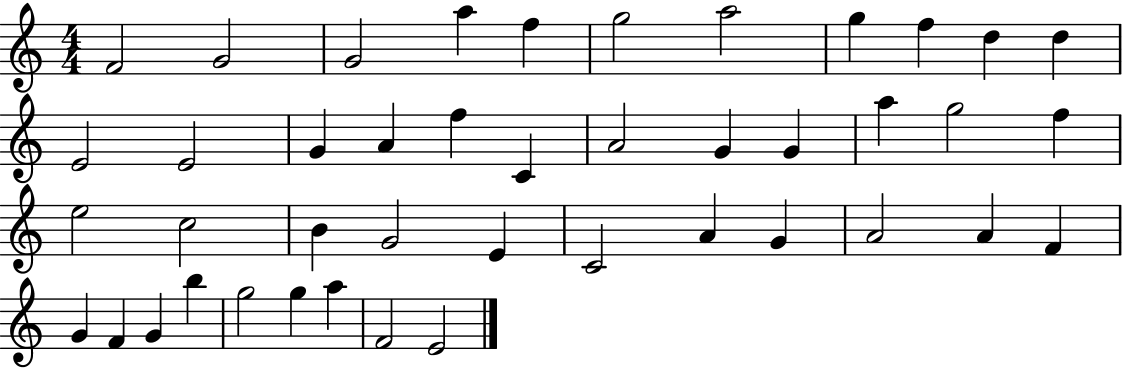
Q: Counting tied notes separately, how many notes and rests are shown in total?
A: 43